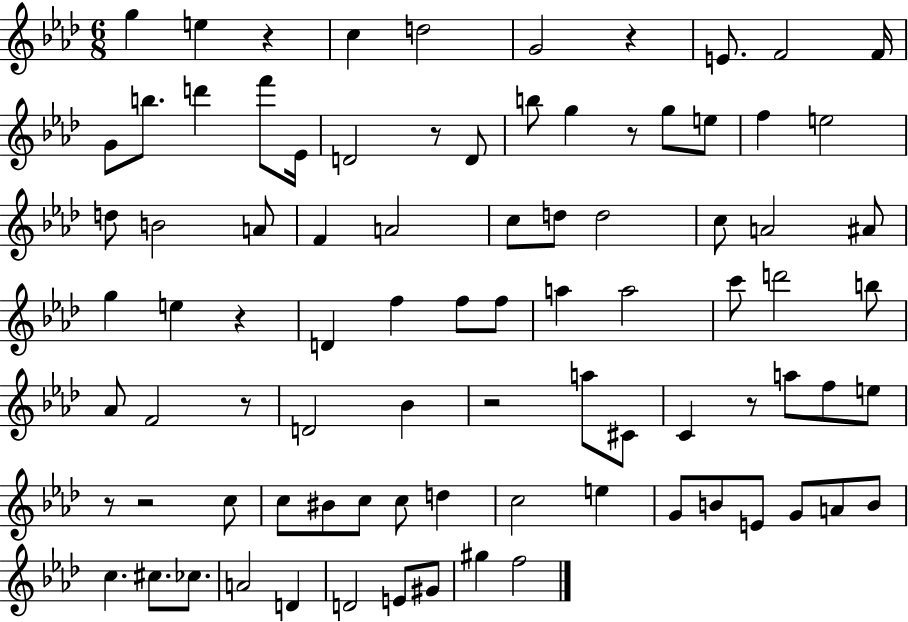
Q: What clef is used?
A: treble